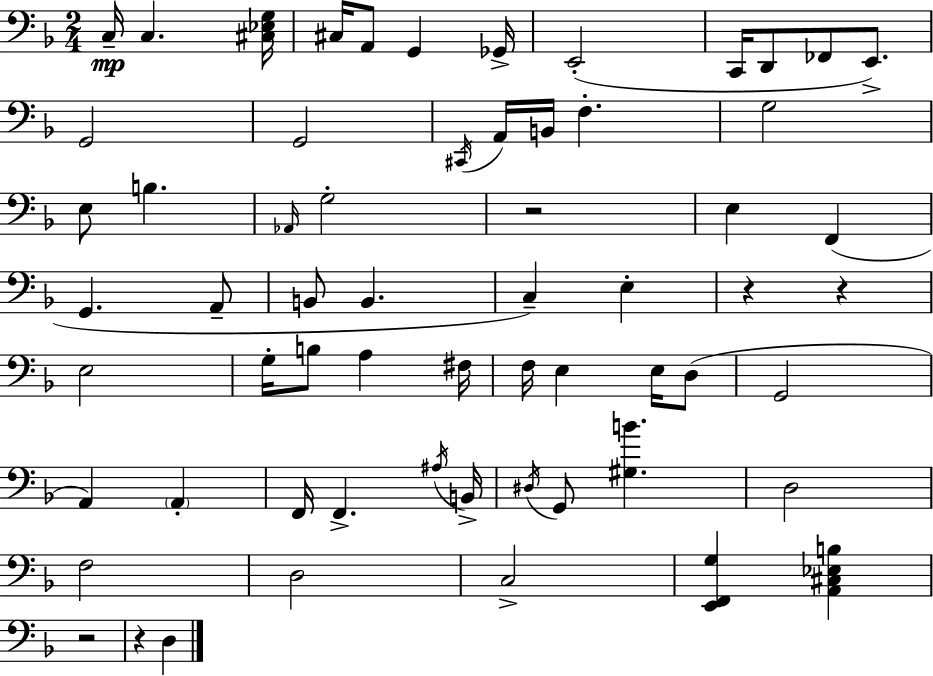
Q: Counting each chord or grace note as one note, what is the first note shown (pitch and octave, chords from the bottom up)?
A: C3